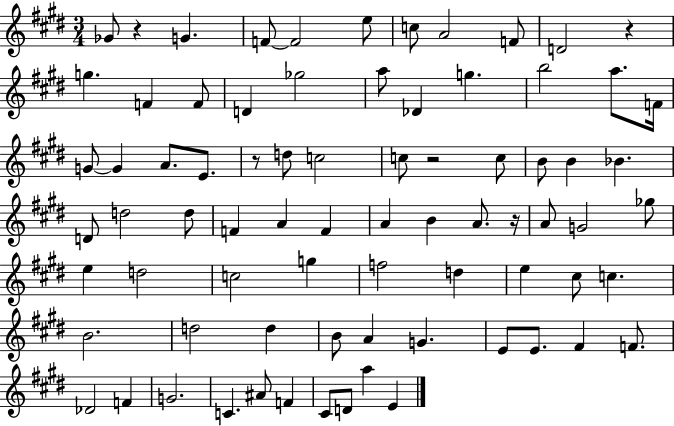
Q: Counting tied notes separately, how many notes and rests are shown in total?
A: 77